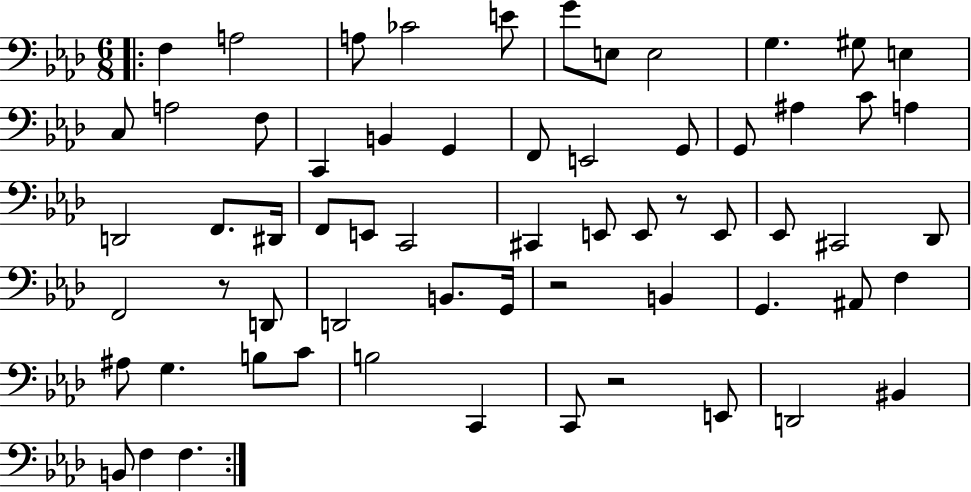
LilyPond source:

{
  \clef bass
  \numericTimeSignature
  \time 6/8
  \key aes \major
  \repeat volta 2 { \bar ".|:" f4 a2 | a8 ces'2 e'8 | g'8 e8 e2 | g4. gis8 e4 | \break c8 a2 f8 | c,4 b,4 g,4 | f,8 e,2 g,8 | g,8 ais4 c'8 a4 | \break d,2 f,8. dis,16 | f,8 e,8 c,2 | cis,4 e,8 e,8 r8 e,8 | ees,8 cis,2 des,8 | \break f,2 r8 d,8 | d,2 b,8. g,16 | r2 b,4 | g,4. ais,8 f4 | \break ais8 g4. b8 c'8 | b2 c,4 | c,8 r2 e,8 | d,2 bis,4 | \break b,8 f4 f4. | }
}